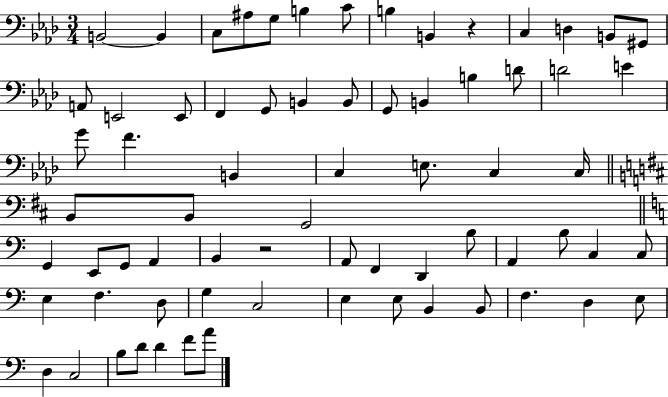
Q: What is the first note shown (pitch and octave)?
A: B2